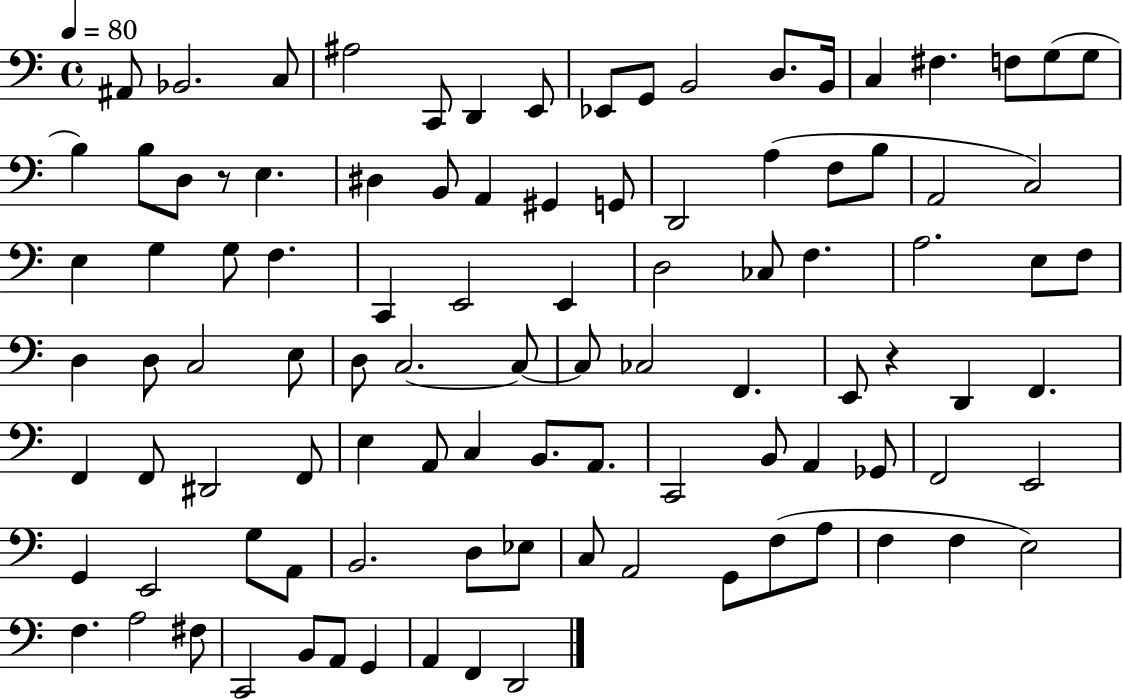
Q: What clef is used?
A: bass